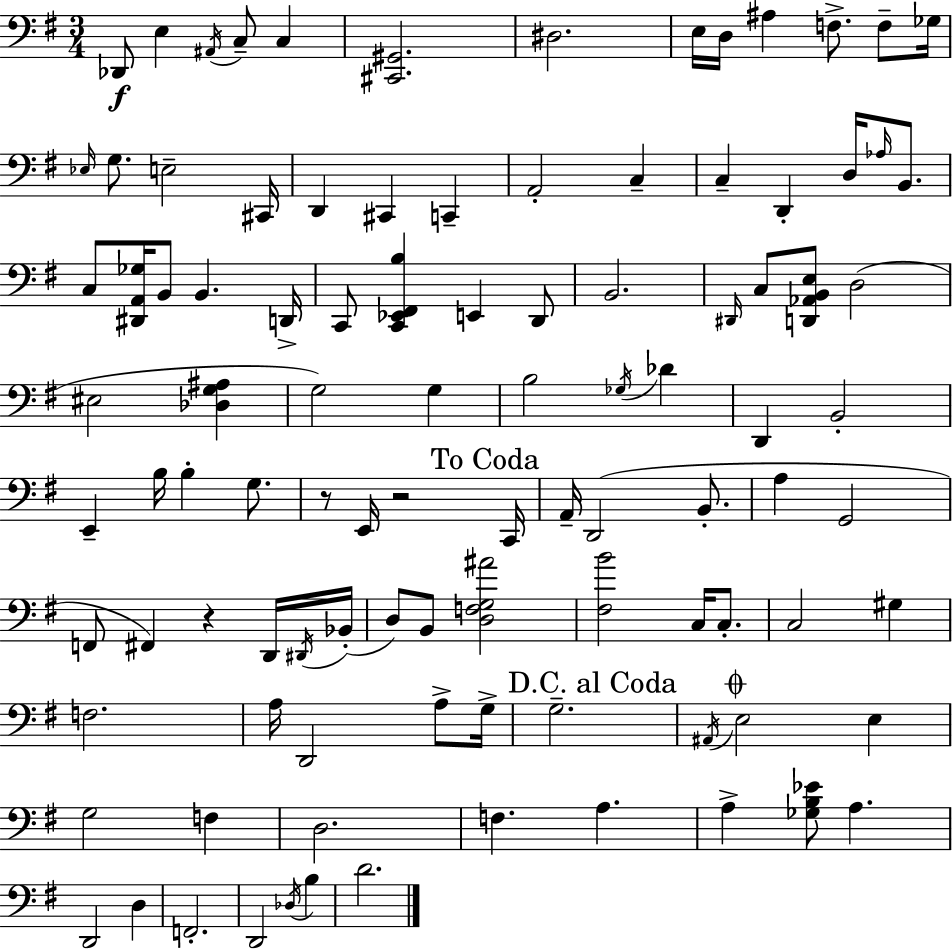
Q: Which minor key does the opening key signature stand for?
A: E minor